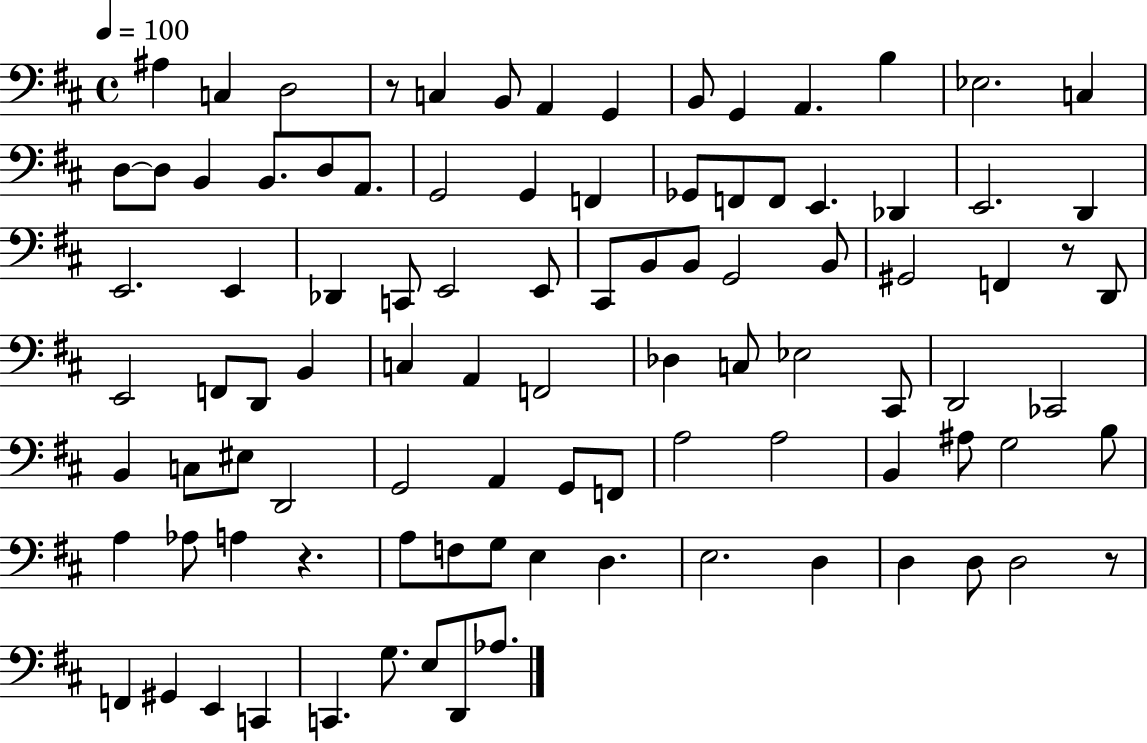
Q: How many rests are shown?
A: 4